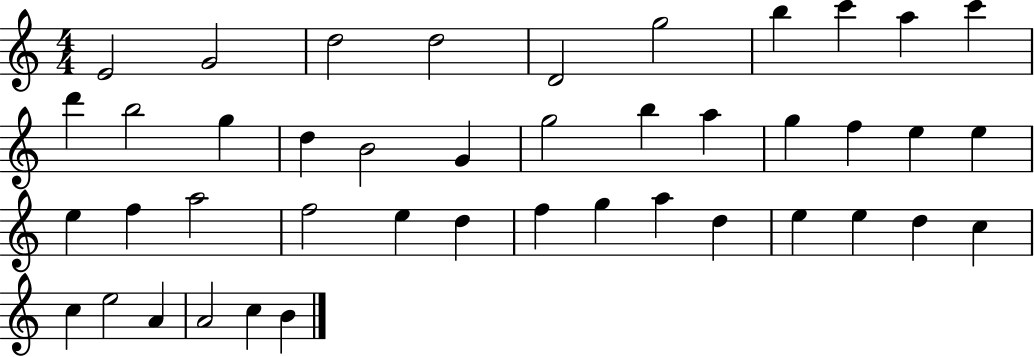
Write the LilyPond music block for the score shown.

{
  \clef treble
  \numericTimeSignature
  \time 4/4
  \key c \major
  e'2 g'2 | d''2 d''2 | d'2 g''2 | b''4 c'''4 a''4 c'''4 | \break d'''4 b''2 g''4 | d''4 b'2 g'4 | g''2 b''4 a''4 | g''4 f''4 e''4 e''4 | \break e''4 f''4 a''2 | f''2 e''4 d''4 | f''4 g''4 a''4 d''4 | e''4 e''4 d''4 c''4 | \break c''4 e''2 a'4 | a'2 c''4 b'4 | \bar "|."
}